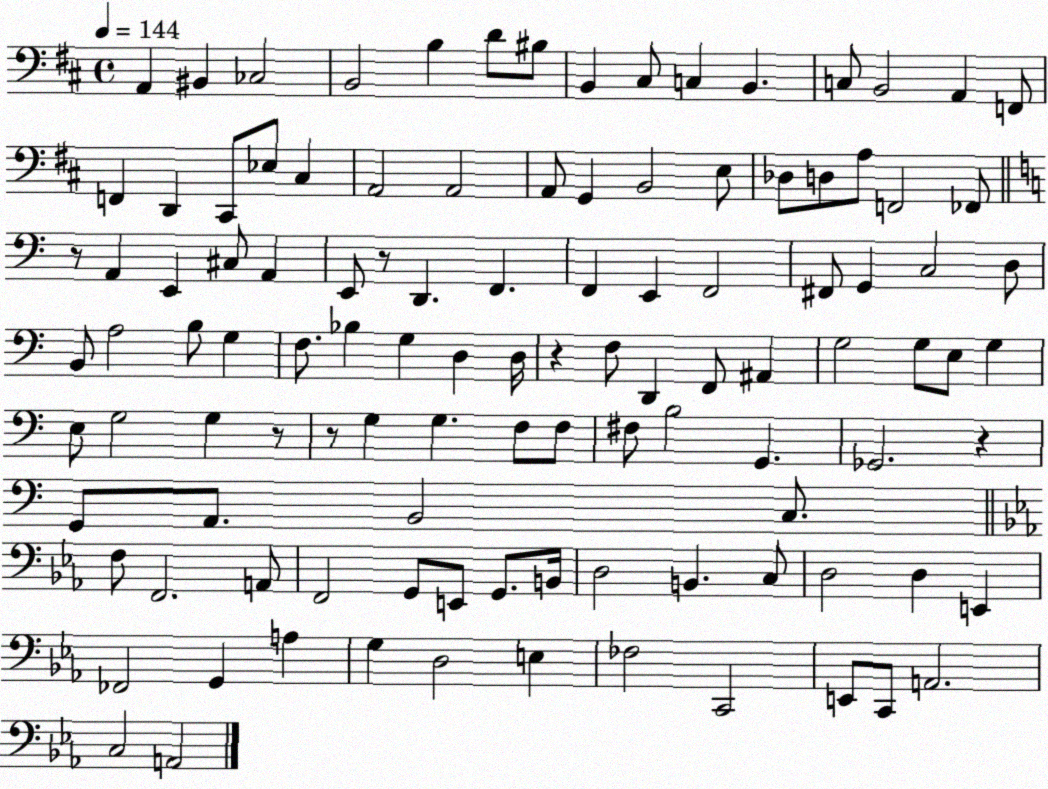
X:1
T:
M:C
L:1/8
Q:1/4=144
K:D clef=bass
A,,2 ^B,,2 _C,4 | B,,4 B,2 D ^B, | B,,2 C, =C,2 B,,3 | =C, B,,4 A,,2 =F,, |
=F,,2 D,,2 C,, _E, C,2 | A,,4 A,,4 | A,, G,,2 B,,4 E, | _D, =D, A, =F,,4 _F,, ||
K:C clef=bass
z A,,2 E,,2 ^C, A,,2 | E,, z D,,3 F,,3 | F,,2 E,,2 F,,4 | ^F,, G,,2 C,4 D, |
B,, A,4 B, G,2 | F,3/2 _B,2 G,2 D,2 D,/2 | z2 F, D,,2 F,, ^A,,2 | G,4 G, E, G,2 |
E, G,4 G,2 z | z G,2 G,3 F, F, | ^F, B,4 G,,3 | _G,,6 z2 |
G,, A,,3/2 B,,4 C,3/2 ||
K:Eb clef=bass
F, F,,6 =A,, | F,,4 G,, =E,, G,,3/2 =B,,/2 | D,4 =B,,3 C, | D,4 D,2 =E,,2 |
_F,,4 G,,2 =A,2 | G,2 D,4 =E,2 | _F,4 C,,4 | =E,, C,, =A,,6 |
C,4 =A,,4 |]